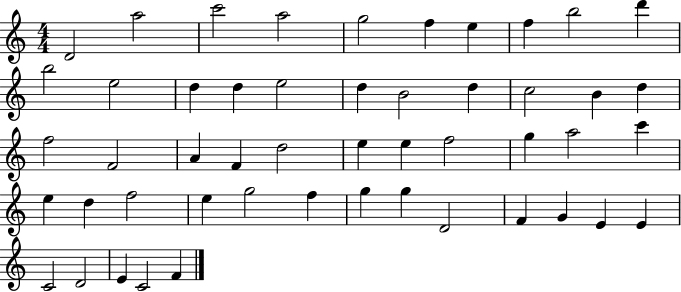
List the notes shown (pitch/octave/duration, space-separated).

D4/h A5/h C6/h A5/h G5/h F5/q E5/q F5/q B5/h D6/q B5/h E5/h D5/q D5/q E5/h D5/q B4/h D5/q C5/h B4/q D5/q F5/h F4/h A4/q F4/q D5/h E5/q E5/q F5/h G5/q A5/h C6/q E5/q D5/q F5/h E5/q G5/h F5/q G5/q G5/q D4/h F4/q G4/q E4/q E4/q C4/h D4/h E4/q C4/h F4/q